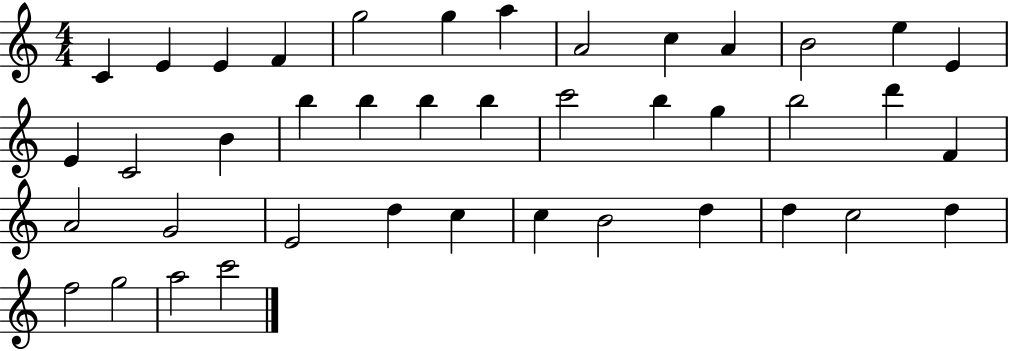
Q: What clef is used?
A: treble